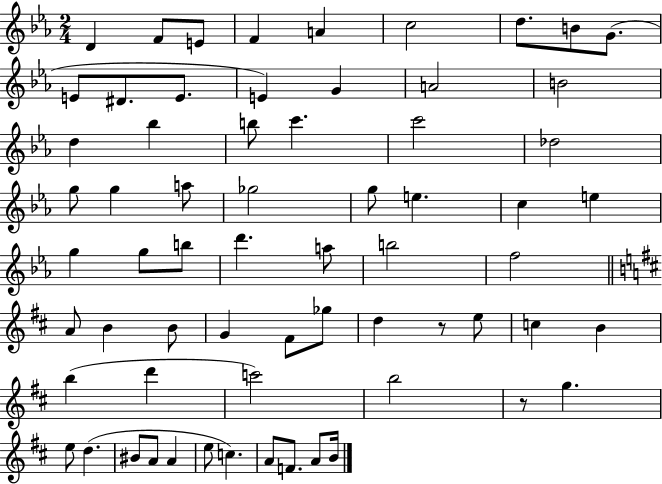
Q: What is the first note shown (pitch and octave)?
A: D4